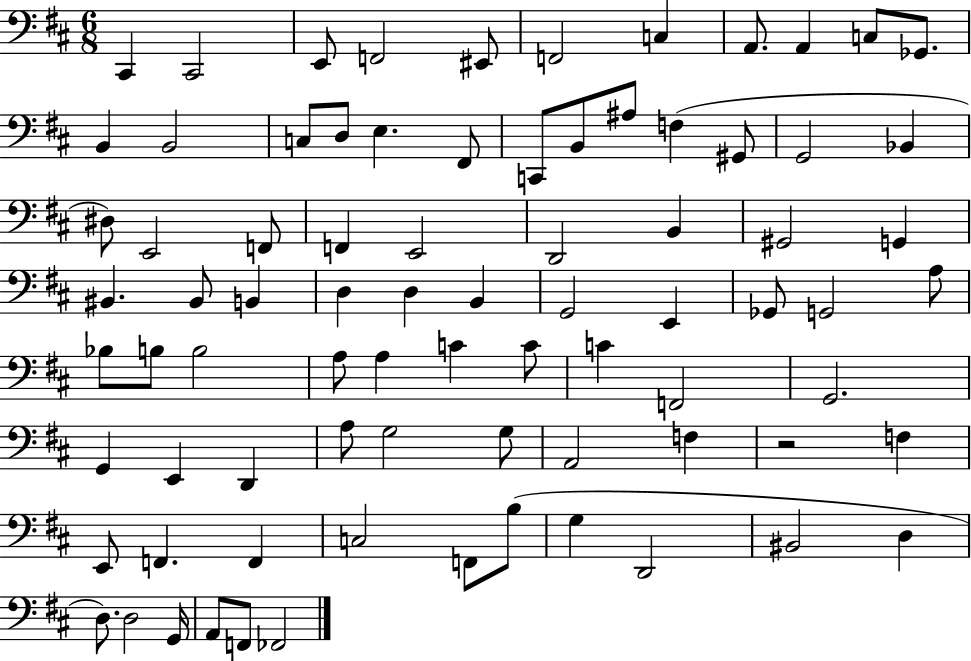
X:1
T:
M:6/8
L:1/8
K:D clef=bass
C,,2 C,,4 | E,, =F,,4 ^E,, | =F,,4 =C,2 | A,,3/2 A,,2 =C, _G,,3/2 |
B,,2 B,,4 | =C, D, E,3 F,, | =C,, B,, ^A, (=F,2 ^G,, | G,,4 _B,,2 |
^D,) E,,4 =F,, | =F,,2 E,,4 | D,,4 B,,2 | ^G,,4 =G,,2 |
^B,,3 ^B,, =B,,2 | D,2 D,2 B,,2 | G,,4 E,,2 | _G,, =G,,4 A, |
_B, =B, =B,4 | A, A,2 =C2 =C | =C2 =F,,4 | G,,6 |
G,,2 E,,2 D,,2 | A, G,4 G, | A,,4 =F,2 | z4 =F,2 |
E,, =F,,3 =F,,2 | =C,4 =F,, (B, | G,2 D,,4 | ^B,,4 D,2 |
D,3/2) D,4 G,,/2 | A,, =F,, _F,,4 |]